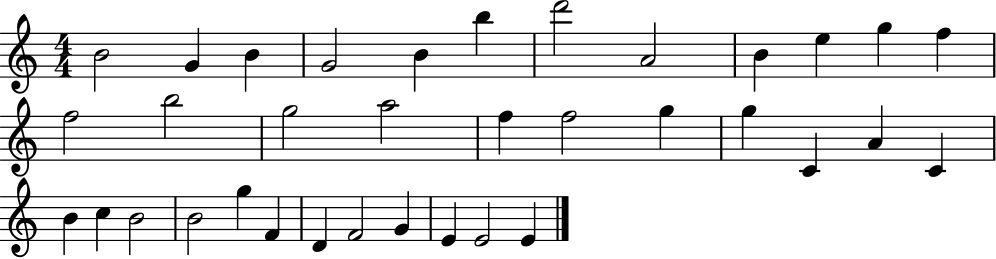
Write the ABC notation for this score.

X:1
T:
M:4/4
L:1/8
K:C
B4 G2 B2 | G4 B2 b2 | d'4 A4 | B2 e2 g2 f2 |
f4 b4 | g4 a4 | f2 f4 g2 | g2 C2 A2 C2 |
B2 c2 B4 | B4 g2 F2 | D2 F4 G2 | E2 E4 E2 |]